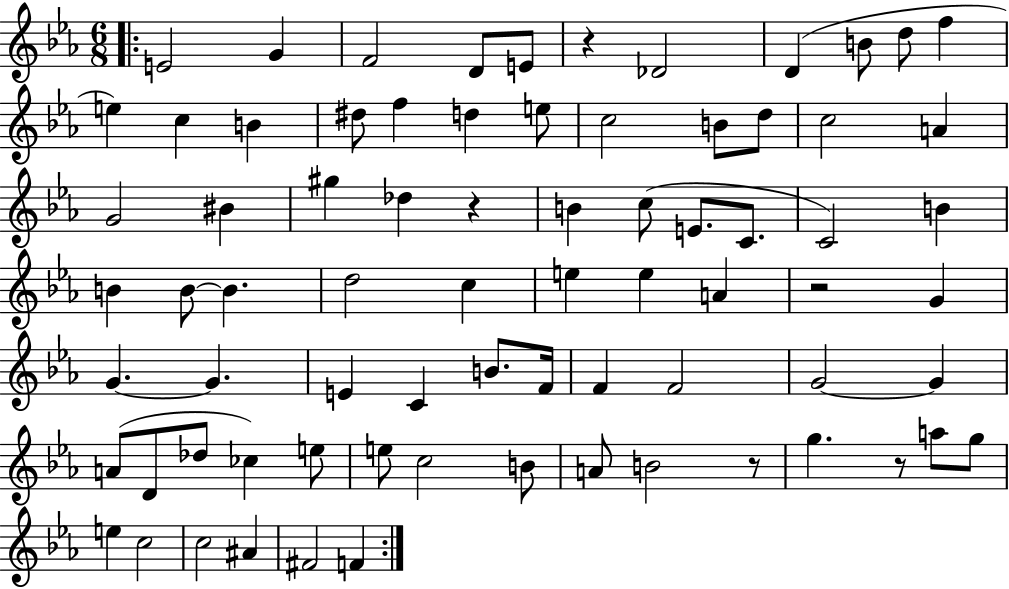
X:1
T:
M:6/8
L:1/8
K:Eb
|: =E4 G2 | F4 D =E | z2 _D4 | (D2 =B d f2 |
=e2) c2 =B2 | ^d f2 =d2 =e | c4 =B d | c4 =A2 |
G4 ^B2 | ^g2 _d2 z2 | =B2 (c =E3/2 C3/2 | C4) =B2 |
=B2 =B- =B3 | d4 c2 | =e2 =e2 =A2 | z4 G2 |
G3- G3 | =E2 C2 =B3/2 F/2 | F2 F4 | G4- G2 |
(=A D _d _c2) =e | =e c4 =B | =A =B4 z | g3 z =a g |
=e2 c4 | c4 ^A2 | ^F4 =F2 :|